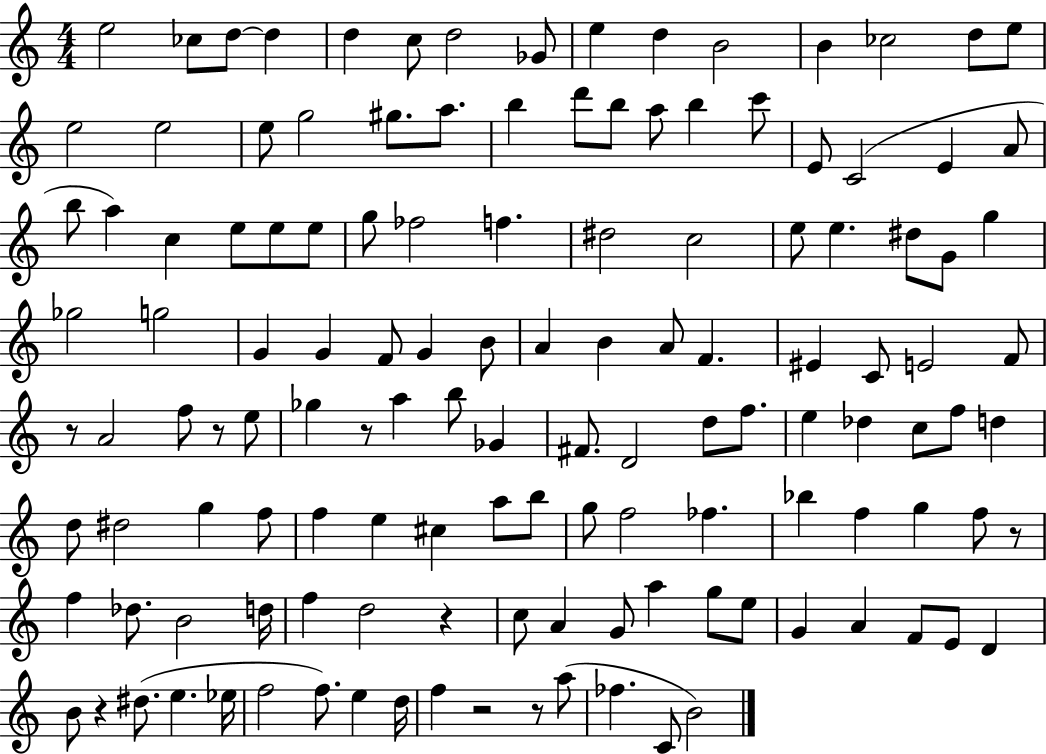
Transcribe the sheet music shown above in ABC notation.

X:1
T:
M:4/4
L:1/8
K:C
e4 _c d- d2 | d2 c d4 _G | e2 d2 B4 | B2 _c4 d e |
e4 e4 | e g4 ^g3/2 a3/2 | b2 d' b a b2 c' | E (C4 E2 A |
b a2) c2 e e e | g _f4 =f3 | ^d4 c4 | e e3 ^d G g2 |
_g4 =g4 | G2 G2 F G2 B | A2 B2 A F3 | ^E2 C =E4 F |
z A4 f z e | _g2 z a2 b _G2 | ^F3/2 D4 d =f3/2 | e2 _d2 c f =d2 |
d ^d4 g2 f | f2 e2 ^c2 a b | g f4 _f3 | _b2 f2 g2 f z |
f2 _d3/2 B4 =d/2 | f2 d4 z2 | c A2 G a2 g e | G2 A2 F E D2 |
B z2 (^d3/2 e3 _e/2 | f4 f3/2) e2 d/2 | f2 z4 z (a | _f3 C B4) |]